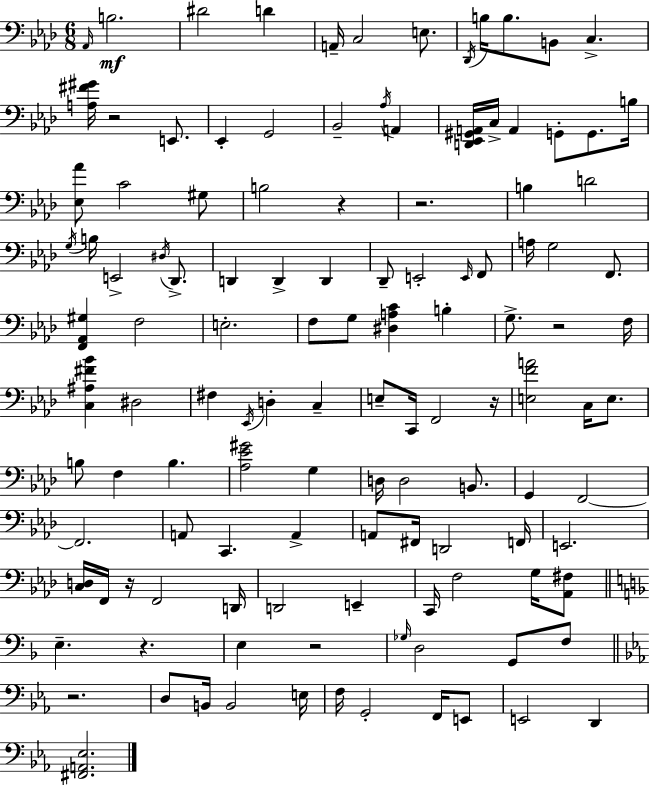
{Ab2/s} B3/h. D#4/h D4/q A2/s C3/h E3/e. {Db2/s} B3/s B3/e. B2/e C3/q. [A3,F#4,G#4]/s R/h E2/e. Eb2/q G2/h Bb2/h {Ab3/s} A2/q [D2,Eb2,G#2,A2]/s C3/s A2/q G2/e G2/e. B3/s [Eb3,Ab4]/e C4/h G#3/e B3/h R/q R/h. B3/q D4/h {G3/s} B3/s E2/h {D#3/s} Db2/e. D2/q D2/q D2/q Db2/e E2/h {E2/s} F2/e A3/s G3/h F2/e. [F2,Ab2,G#3]/q F3/h E3/h. F3/e G3/e [D#3,A3,C4]/q B3/q G3/e. R/h F3/s [C3,A#3,F#4,Bb4]/q D#3/h F#3/q {Eb2/s} D3/q C3/q E3/e C2/s F2/h R/s [E3,F4,A4]/h C3/s E3/e. B3/e F3/q B3/q. [Ab3,Eb4,G#4]/h G3/q D3/s D3/h B2/e. G2/q F2/h F2/h. A2/e C2/q. A2/q A2/e F#2/s D2/h F2/s E2/h. [C3,D3]/s F2/s R/s F2/h D2/s D2/h E2/q C2/s F3/h G3/s [Ab2,F#3]/e E3/q. R/q. E3/q R/h {Gb3/s} D3/h G2/e F3/e R/h. D3/e B2/s B2/h E3/s F3/s G2/h F2/s E2/e E2/h D2/q [F#2,A2,Eb3]/h.